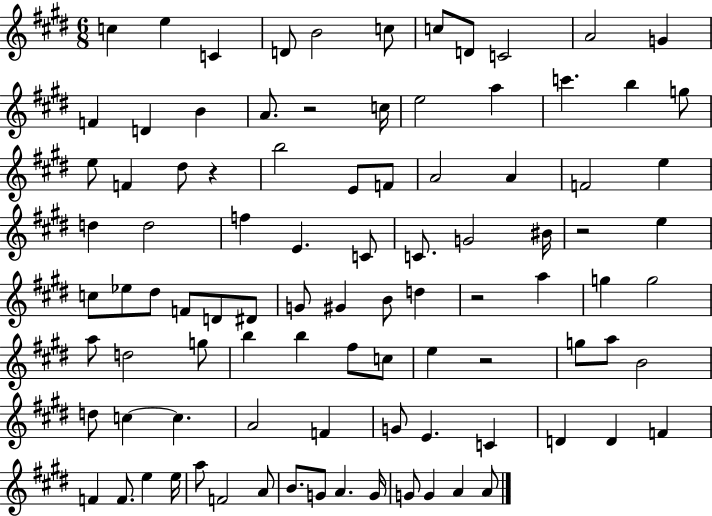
{
  \clef treble
  \numericTimeSignature
  \time 6/8
  \key e \major
  c''4 e''4 c'4 | d'8 b'2 c''8 | c''8 d'8 c'2 | a'2 g'4 | \break f'4 d'4 b'4 | a'8. r2 c''16 | e''2 a''4 | c'''4. b''4 g''8 | \break e''8 f'4 dis''8 r4 | b''2 e'8 f'8 | a'2 a'4 | f'2 e''4 | \break d''4 d''2 | f''4 e'4. c'8 | c'8. g'2 bis'16 | r2 e''4 | \break c''8 ees''8 dis''8 f'8 d'8 dis'8 | g'8 gis'4 b'8 d''4 | r2 a''4 | g''4 g''2 | \break a''8 d''2 g''8 | b''4 b''4 fis''8 c''8 | e''4 r2 | g''8 a''8 b'2 | \break d''8 c''4~ c''4. | a'2 f'4 | g'8 e'4. c'4 | d'4 d'4 f'4 | \break f'4 f'8. e''4 e''16 | a''8 f'2 a'8 | b'8. g'8 a'4. g'16 | g'8 g'4 a'4 a'8 | \break \bar "|."
}